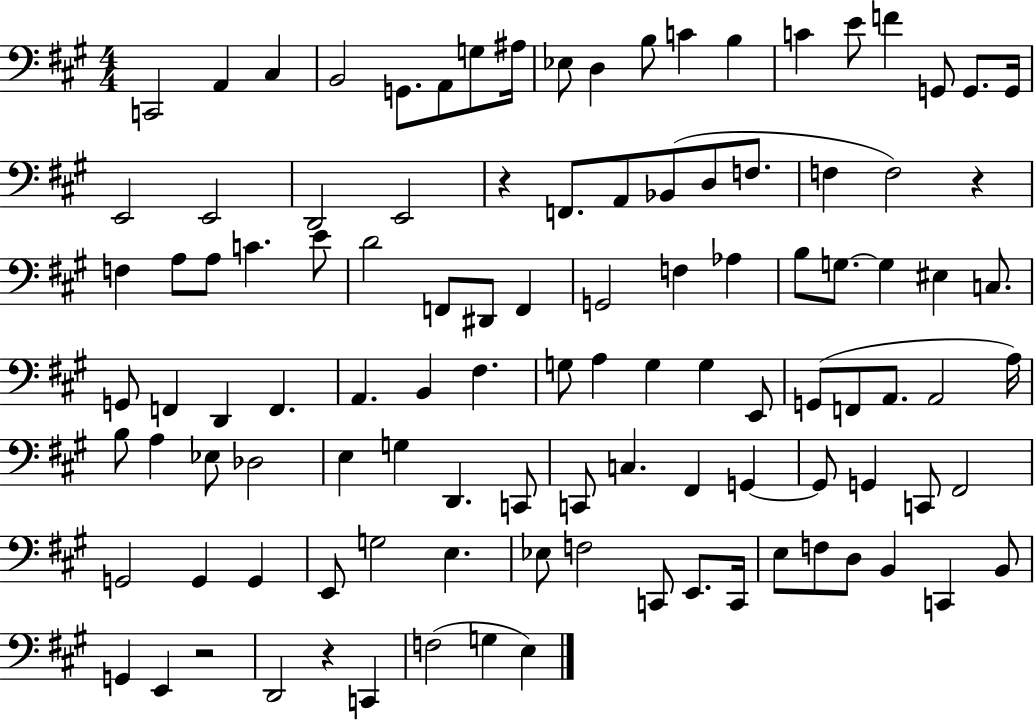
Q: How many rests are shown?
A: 4